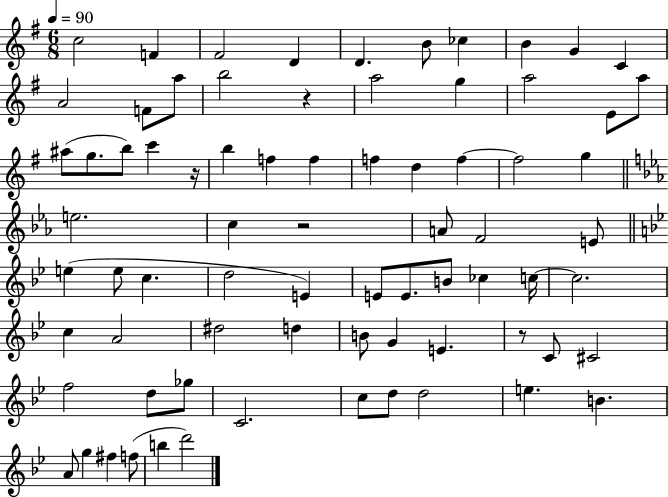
X:1
T:
M:6/8
L:1/8
Q:1/4=90
K:G
c4 =F2 | F4 D2 | D3 B _c2 | B2 G2 C2 |
A4 =F a | b4 z2 | a4 g2 | a4 E a |
(^a g3/2 b) c'2 z/2 | b2 =f2 =f2 | =f2 d2 =f2- | =f4 g2 ||
K:Cm
=e6 | c2 z4 | =A F4 =E ||
K:Bb
(=e2 =e c3 | d4 =E2) | =E =E3/2 =B _c2 =c/2- | c6 |
c2 A4 | ^d4 =d2 | =B G2 =E3 | z C ^C4 |
f4 d _g | C6 | c d d4 | =e3 =B3 |
A g2 ^f2 (=f | =b2 d'4) |]